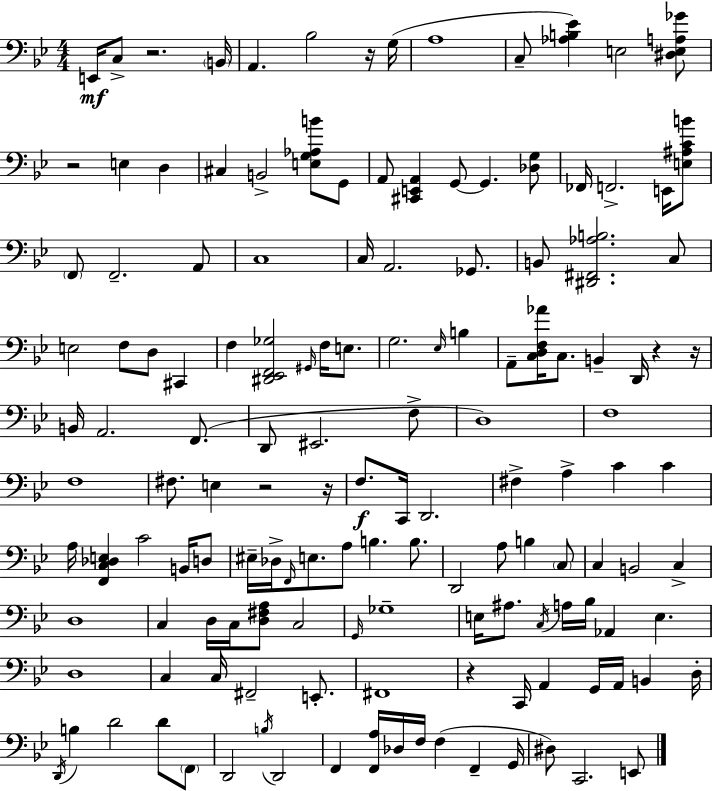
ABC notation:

X:1
T:
M:4/4
L:1/8
K:Gm clef=bass
!mf!=E,,/2 !accent!C, z6 =B,,/2 | A,,3 B,4 z/2 (G,/2 | A,8 | !tenuto!C, [_A,=B,E]2) =E,4 [^D,=E,=A,_G] |
z4 =E,2 D,2 | ^C,2 !accent!=B,,4 [=E,G,_A,=B] G,, | A,, [^C,,=E,,A,,]2 G,,- G,,3 [_D,G,] | _F,,/2 !accent!=F,,6 =E,,/2 [=E,^A,C=B] |
F,, !tenuto!F,,6 A,, | C,8 | C,/2 A,,6 _G,,3/2 | =B,, [^D,,^F,,_A,=B,]6 C, |
=E,4 F, D, ^C,,2 | F,2 [^D,,E,,F,,_G,]4 {^G,,/2} F,/2 =E,3/2 | G,6 {E,/2} =B,2 | !tenuto!A,, [C,D,F,_A]/2 C,3/2 !tenuto!=B,,2 D,,/2 z2 z/2 |
=B,,/2 A,,6 (F,,3/2 | D,, ^E,,6 !accent!F, | D,8) | F,8 |
F,8 | ^F,3/2 =E,2 z4 z/2 | !f!F,3/2 C,,/2 D,,6 | !accent!^F,2 !accent!A,2 C2 C2 |
A,/2 [F,,C,_D,=E,]2 C4 =B,,/2 =D, | !tenuto!^E,/2 !accent!_D,/2 {F,,/2} =E,3/2 A, =B,3 =B,3/2 | D,,4 A, =B,2 C, | C,2 =B,,4 !accent!C,2 |
D,8 | C,2 D,/2 C,/2 [D,^F,A,] C,4 | {G,,/2} !tenuto!_G,8 | =E,/2 ^A,3/2 {/C,/2} =A,/2 B,/2 _A,,2 =E,3 |
D,8 | C,2 C,/2 !tenuto!^F,,4 .=E,,3/2 | ^F,,8 | z2 C,,/2 A,,2 G,,/2 A,,/2 =B,,2 .D,/2 |
{/D,,/2} =B,2 D4 D F,, | D,,4 {/=B,/2} D,,4 | F,,2 [F,,A,]/2 _D,/2 F,/2 (F,2 !tenuto!F,,2 G,,/2 | ^D,) C,,6 =E,, |]